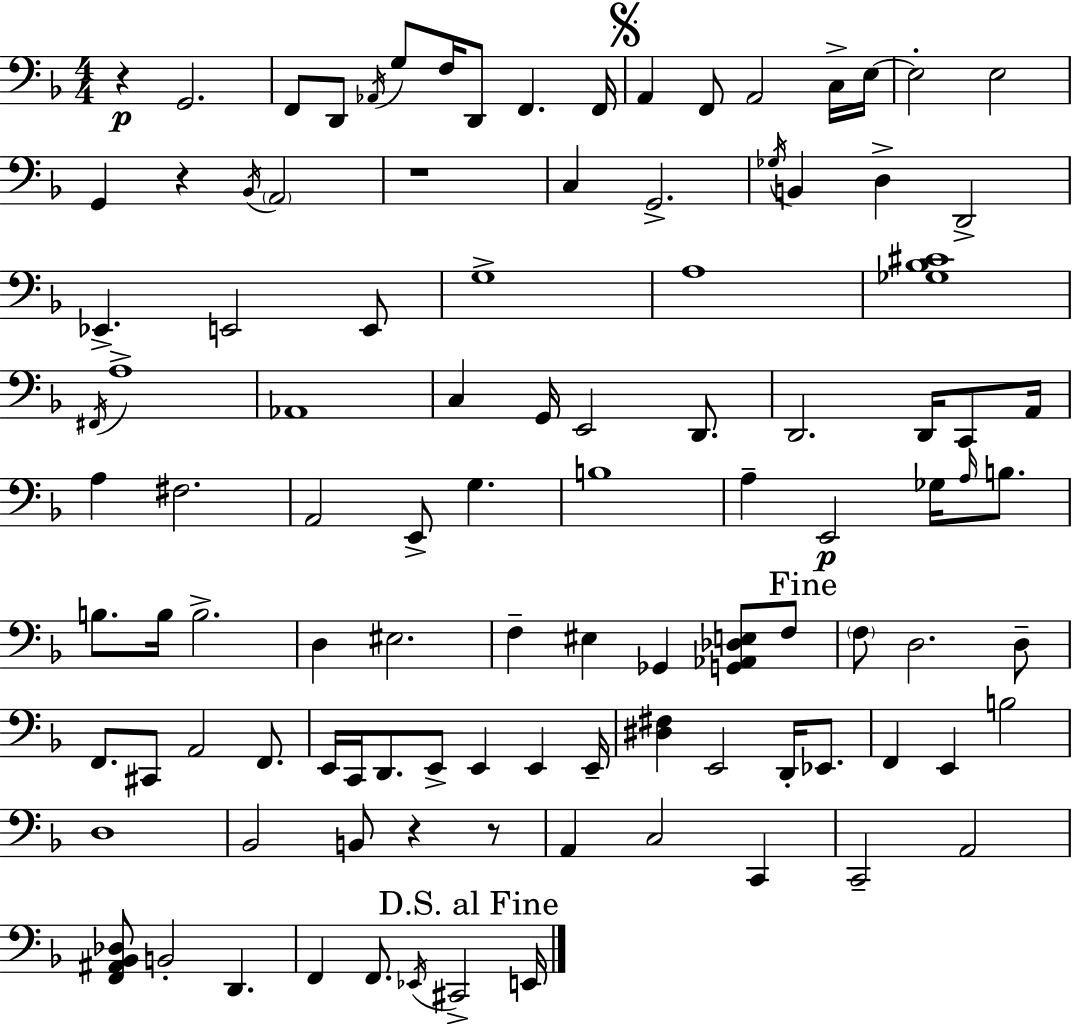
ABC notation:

X:1
T:
M:4/4
L:1/8
K:Dm clef=bass
!p!z2 G,,6 | F,, D,, {/_A,,/2} G, F,/2 D,, F,,3 F,,/2 !segno!| A,,2 F,, A,,4 !accent!C,/2 E,/2- | .E,4 E,4 |
G,,2 z2 {/B,,/2} A,,4 | z8 | C,2 !accent!G,,6 | {/_G,/2} =B,,2 !accent!D,2 !accent!D,,4 |
!accent!_E,,3 =E,,4 =E,, | !accent!G,8 | A,8 | [_G,B,^C]8 |
{/^F,,/2} !accent!A,8 | _A,,8 | C,2 G,,/2 E,,4 D,,3/2 | D,,6 D,,/2 C,, A,,/2 |
A,2 ^F,6 | A,,4 !accent!E,, G,3 | =B,8 | !tenuto!A,2 !p!E,,4 _G,/2 {A,/2} =B,3/2 |
=B,3/2 =B,/2 !accent!=B,6 | D,2 ^E,6 | !tenuto!F,2 ^E,2 _G,,2 [=G,,_A,,_D,=E,] F, "^Fine"| F, D,6 !tenuto!D, |
F,,3/2 ^C,, A,,4 F,,3/2 | E,,/2 C,,/2 D,,3/2 !accent!E,, E,,2 E,,2 !tenuto!E,,/2 | [^D,^F,]2 E,,4 .=D,,/2 _E,,3/2 | F,,2 E,,2 =B,4 |
D,8 | B,,4 =B,, z2 z | A,,2 C,4 C,,2 | !tenuto!C,,4 A,,4 |
[F,,^A,,B,,_D,] .=B,,4 =D,,3 | F,,2 F,,3/2 {/_E,,/2} !accent!^C,,4 =E,,/2 "^D.S. al Fine"|]